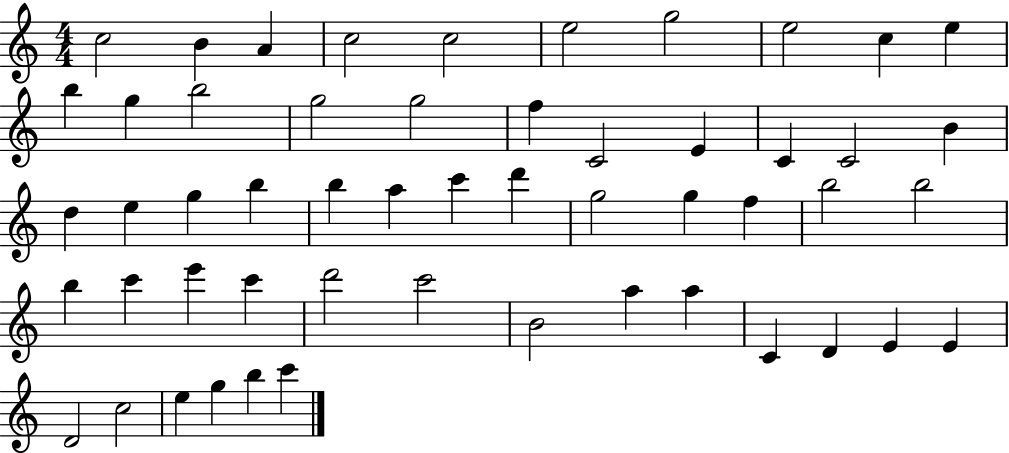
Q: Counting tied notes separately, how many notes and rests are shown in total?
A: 53